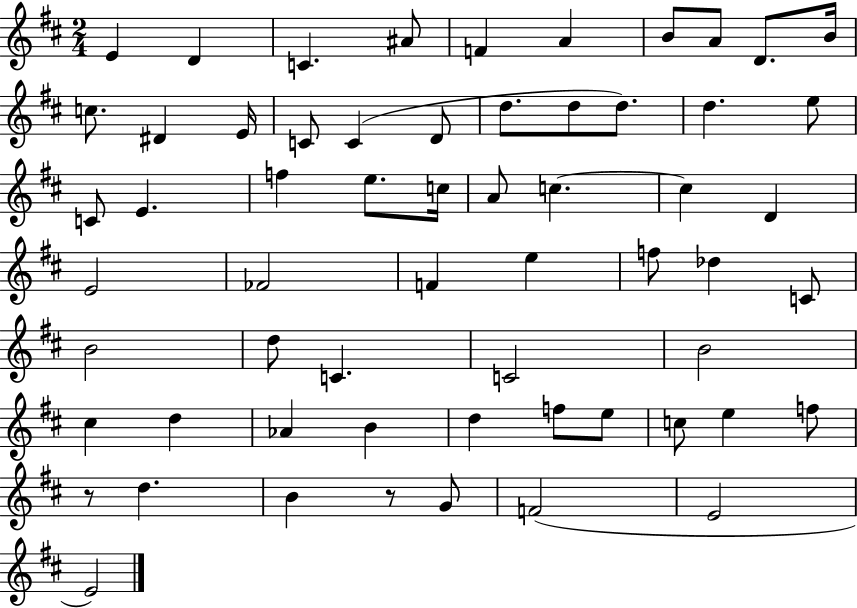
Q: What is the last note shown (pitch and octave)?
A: E4